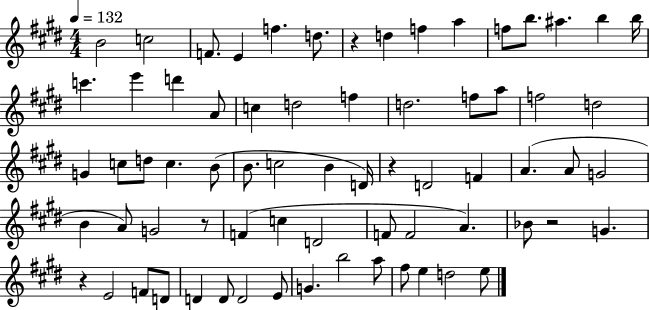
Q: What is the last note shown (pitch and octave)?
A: E5